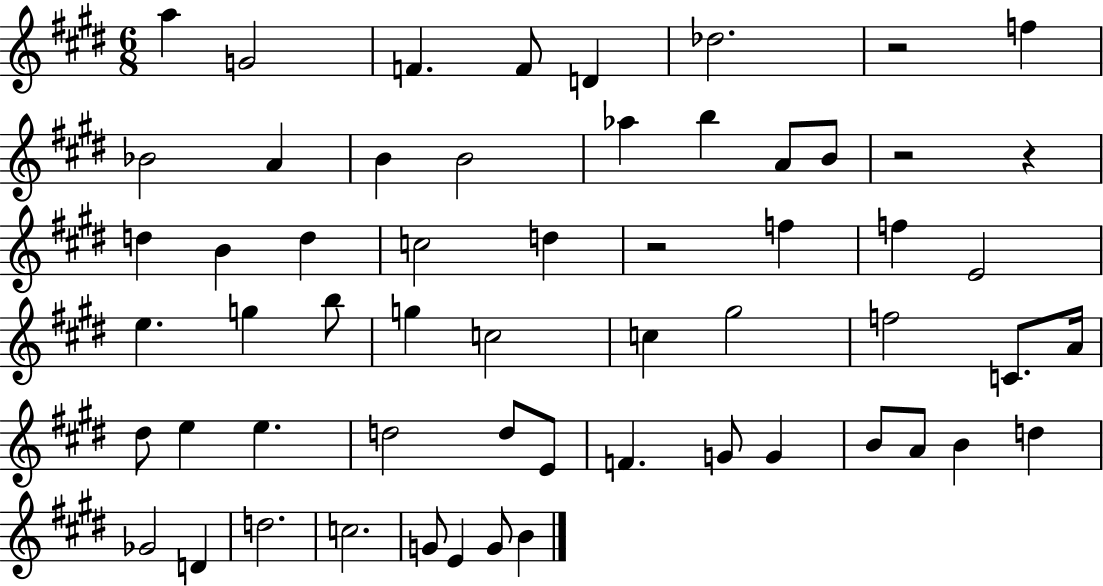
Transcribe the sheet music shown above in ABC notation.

X:1
T:
M:6/8
L:1/8
K:E
a2 =G4 | =F3 =F =D2 | _d6 | z4 =f2 |
_B4 A2 | B2 B4 | _a2 b2 =A B | z4 z2 |
=d2 B2 =d2 | =c4 =d2 | z4 =f2 | =f2 E4 |
e3 =g2 b | =g2 =c4 | =c2 g4 | =f4 =C3/2 A/2 |
d e2 e3 | =d4 =d E | =F3 =G =G2 | B A B2 =d2 |
_G4 =D2 | =d6 | =c6 | =G E2 =G B2 |]